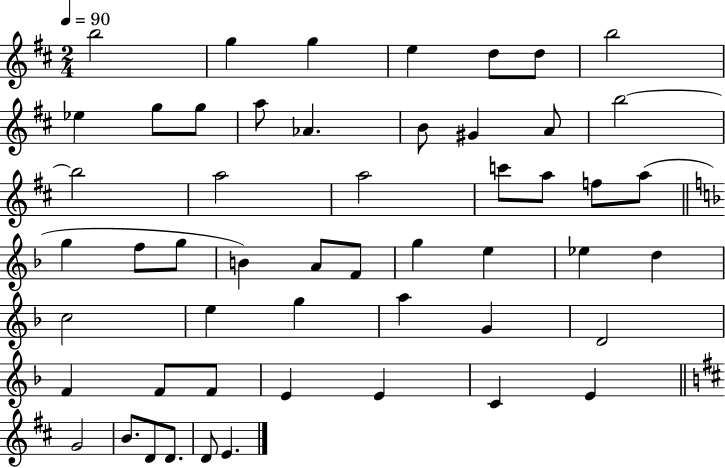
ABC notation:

X:1
T:
M:2/4
L:1/8
Q:1/4=90
K:D
b4 | g2 g2 | e2 d d | b4 |
_e2 g g | a _A3 | B ^G2 A | b4- |
b4 | a4 | a4 | =c' a =f (a ||
K:Dm
g2 f g | =B2) A F | g2 e2 | _e2 d2 |
c4 | e2 g2 | a2 G2 | D4 |
F2 F F | E2 E2 | C2 E2 ||
K:Bm
G4 | B3/2 D D3/2 | D E3 |]